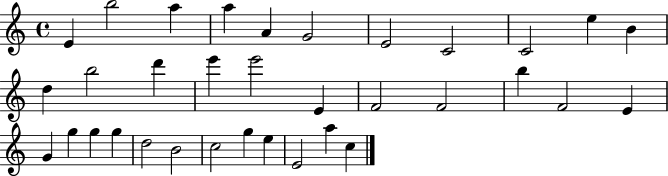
{
  \clef treble
  \time 4/4
  \defaultTimeSignature
  \key c \major
  e'4 b''2 a''4 | a''4 a'4 g'2 | e'2 c'2 | c'2 e''4 b'4 | \break d''4 b''2 d'''4 | e'''4 e'''2 e'4 | f'2 f'2 | b''4 f'2 e'4 | \break g'4 g''4 g''4 g''4 | d''2 b'2 | c''2 g''4 e''4 | e'2 a''4 c''4 | \break \bar "|."
}